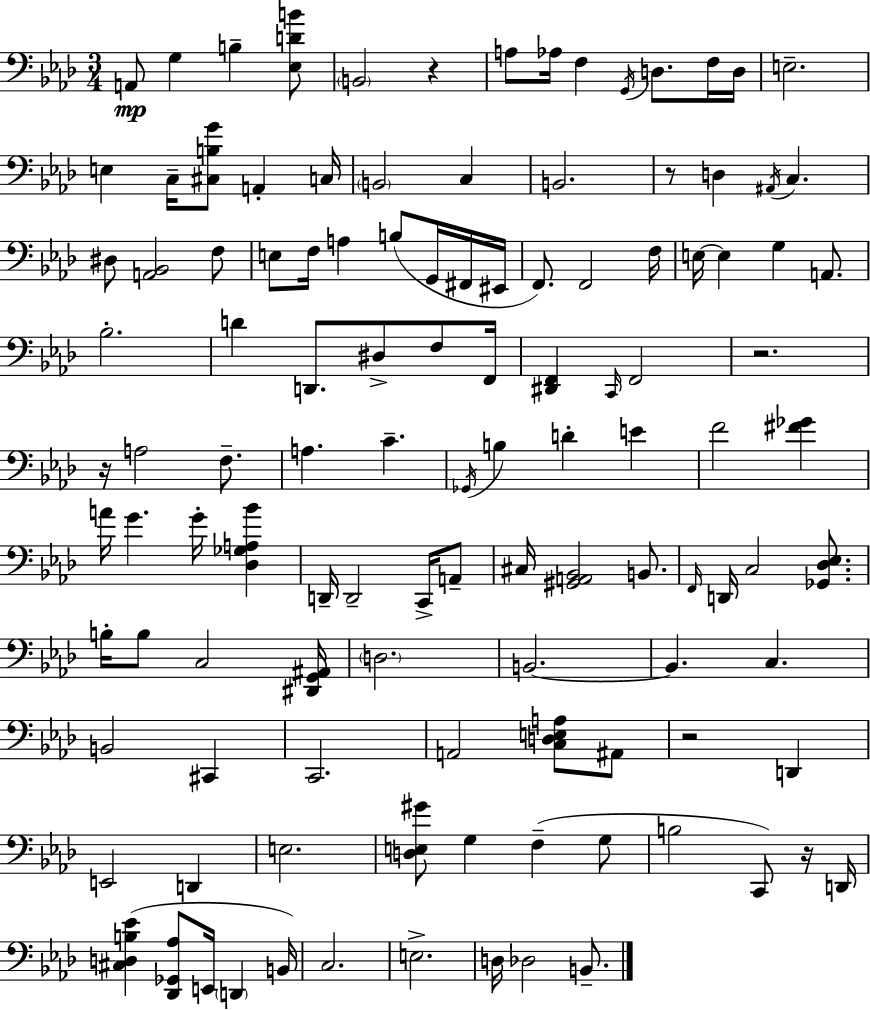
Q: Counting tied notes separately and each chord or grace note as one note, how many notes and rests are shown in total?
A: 116